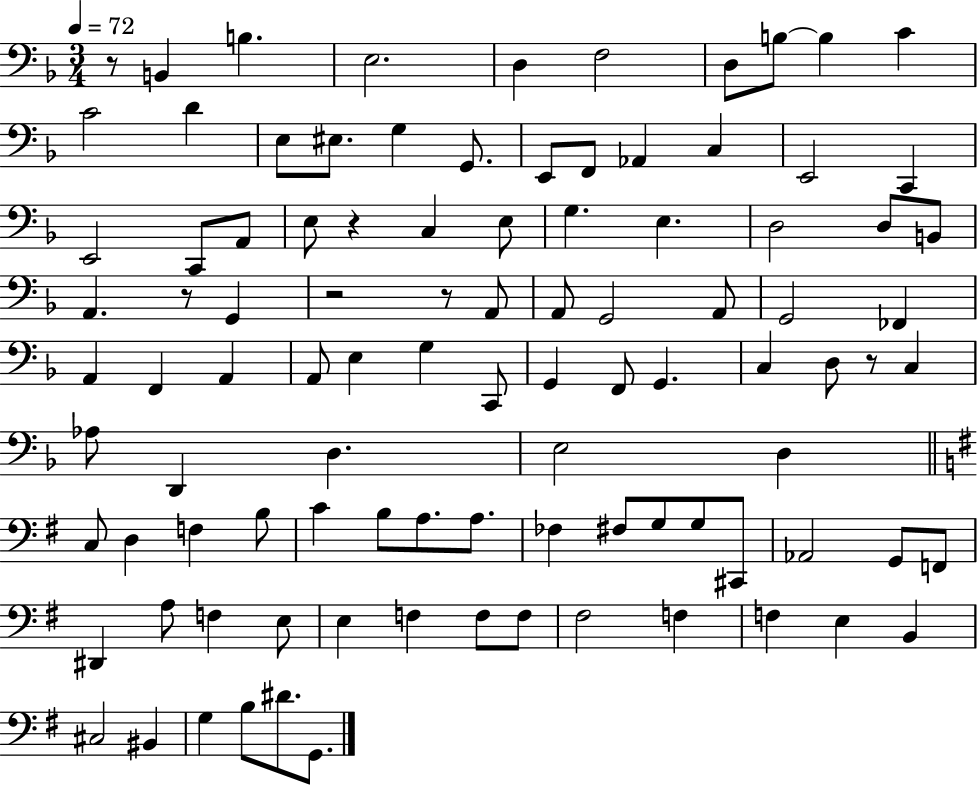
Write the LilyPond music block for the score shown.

{
  \clef bass
  \numericTimeSignature
  \time 3/4
  \key f \major
  \tempo 4 = 72
  r8 b,4 b4. | e2. | d4 f2 | d8 b8~ b4 c'4 | \break c'2 d'4 | e8 eis8. g4 g,8. | e,8 f,8 aes,4 c4 | e,2 c,4 | \break e,2 c,8 a,8 | e8 r4 c4 e8 | g4. e4. | d2 d8 b,8 | \break a,4. r8 g,4 | r2 r8 a,8 | a,8 g,2 a,8 | g,2 fes,4 | \break a,4 f,4 a,4 | a,8 e4 g4 c,8 | g,4 f,8 g,4. | c4 d8 r8 c4 | \break aes8 d,4 d4. | e2 d4 | \bar "||" \break \key g \major c8 d4 f4 b8 | c'4 b8 a8. a8. | fes4 fis8 g8 g8 cis,8 | aes,2 g,8 f,8 | \break dis,4 a8 f4 e8 | e4 f4 f8 f8 | fis2 f4 | f4 e4 b,4 | \break cis2 bis,4 | g4 b8 dis'8. g,8. | \bar "|."
}